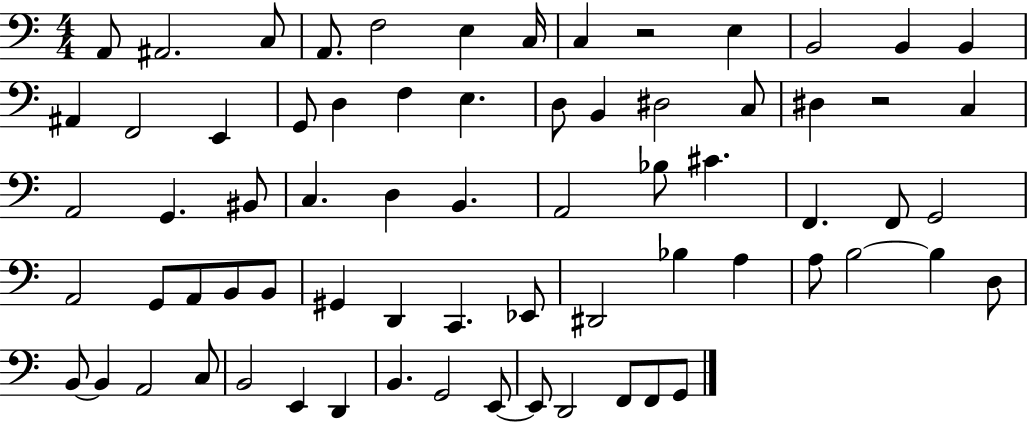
A2/e A#2/h. C3/e A2/e. F3/h E3/q C3/s C3/q R/h E3/q B2/h B2/q B2/q A#2/q F2/h E2/q G2/e D3/q F3/q E3/q. D3/e B2/q D#3/h C3/e D#3/q R/h C3/q A2/h G2/q. B#2/e C3/q. D3/q B2/q. A2/h Bb3/e C#4/q. F2/q. F2/e G2/h A2/h G2/e A2/e B2/e B2/e G#2/q D2/q C2/q. Eb2/e D#2/h Bb3/q A3/q A3/e B3/h B3/q D3/e B2/e B2/q A2/h C3/e B2/h E2/q D2/q B2/q. G2/h E2/e E2/e D2/h F2/e F2/e G2/e